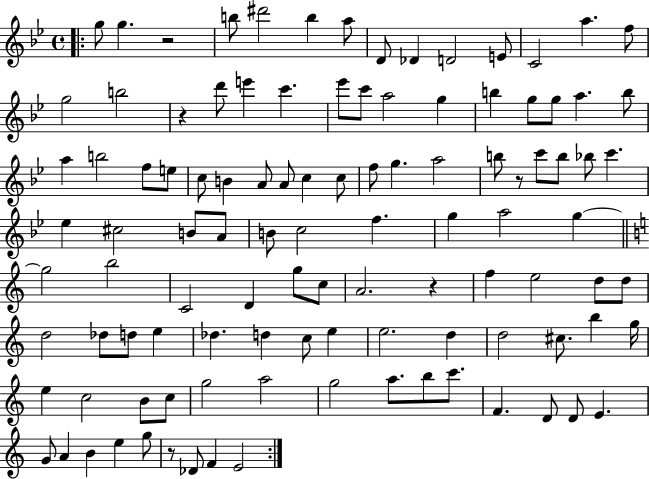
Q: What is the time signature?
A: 4/4